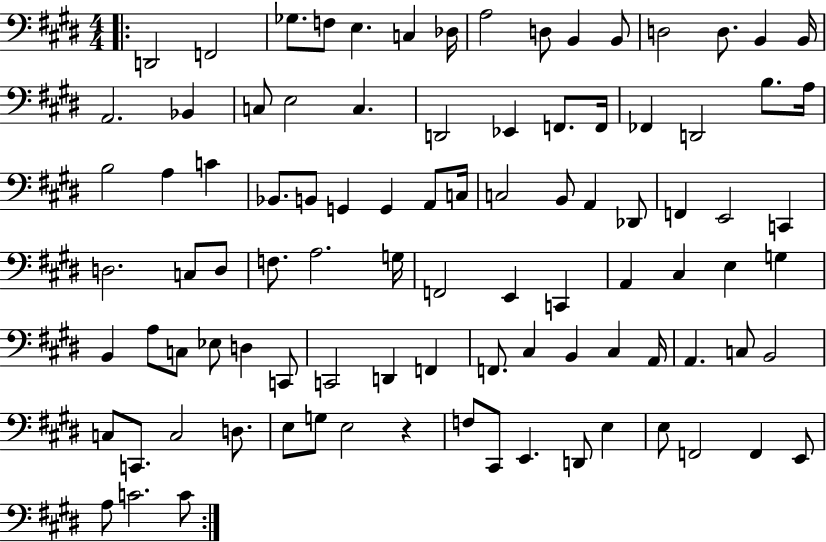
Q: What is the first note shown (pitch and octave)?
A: D2